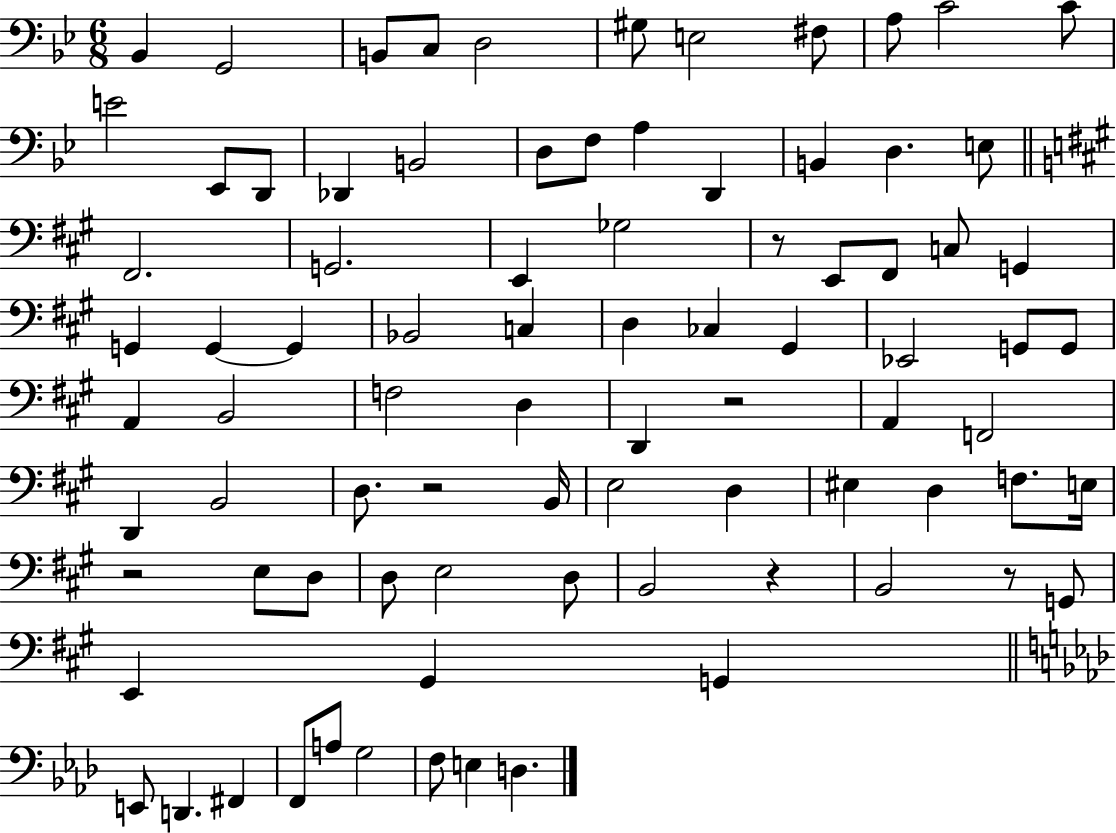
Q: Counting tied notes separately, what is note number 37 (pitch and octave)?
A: D3